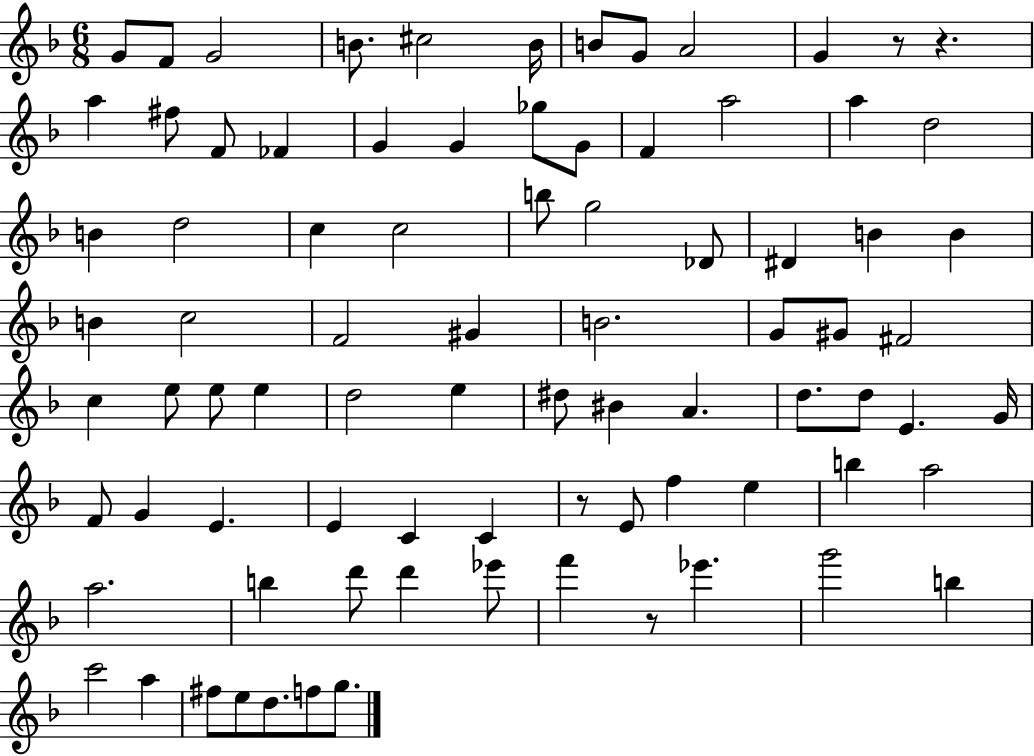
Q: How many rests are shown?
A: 4